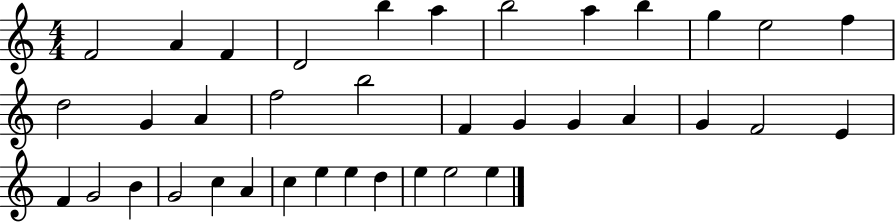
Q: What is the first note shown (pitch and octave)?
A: F4